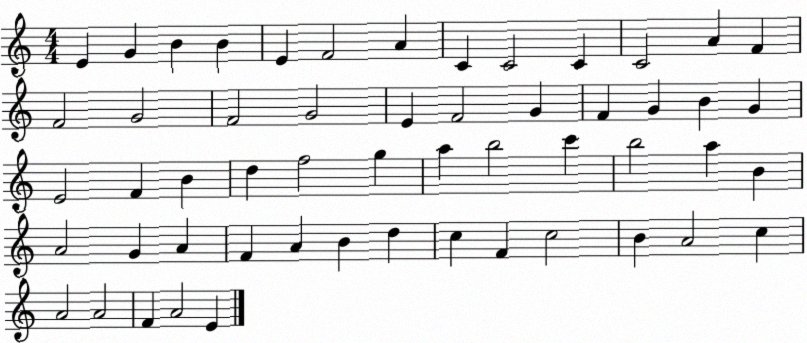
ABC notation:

X:1
T:
M:4/4
L:1/8
K:C
E2 G2 B2 B2 | E2 F4 A2 | C2 C4 C2 | C4 A2 F2 |
F4 G4 | F4 G4 | E2 F4 G2 | F2 G2 B2 G2 |
E4 F2 B2 | d2 f4 g2 | a2 b4 c'2 | b4 a2 B2 |
A4 G2 A2 | F2 A2 B2 d2 | c2 F2 c4 | B2 A4 c2 |
A4 A4 | F2 A4 E2 |]